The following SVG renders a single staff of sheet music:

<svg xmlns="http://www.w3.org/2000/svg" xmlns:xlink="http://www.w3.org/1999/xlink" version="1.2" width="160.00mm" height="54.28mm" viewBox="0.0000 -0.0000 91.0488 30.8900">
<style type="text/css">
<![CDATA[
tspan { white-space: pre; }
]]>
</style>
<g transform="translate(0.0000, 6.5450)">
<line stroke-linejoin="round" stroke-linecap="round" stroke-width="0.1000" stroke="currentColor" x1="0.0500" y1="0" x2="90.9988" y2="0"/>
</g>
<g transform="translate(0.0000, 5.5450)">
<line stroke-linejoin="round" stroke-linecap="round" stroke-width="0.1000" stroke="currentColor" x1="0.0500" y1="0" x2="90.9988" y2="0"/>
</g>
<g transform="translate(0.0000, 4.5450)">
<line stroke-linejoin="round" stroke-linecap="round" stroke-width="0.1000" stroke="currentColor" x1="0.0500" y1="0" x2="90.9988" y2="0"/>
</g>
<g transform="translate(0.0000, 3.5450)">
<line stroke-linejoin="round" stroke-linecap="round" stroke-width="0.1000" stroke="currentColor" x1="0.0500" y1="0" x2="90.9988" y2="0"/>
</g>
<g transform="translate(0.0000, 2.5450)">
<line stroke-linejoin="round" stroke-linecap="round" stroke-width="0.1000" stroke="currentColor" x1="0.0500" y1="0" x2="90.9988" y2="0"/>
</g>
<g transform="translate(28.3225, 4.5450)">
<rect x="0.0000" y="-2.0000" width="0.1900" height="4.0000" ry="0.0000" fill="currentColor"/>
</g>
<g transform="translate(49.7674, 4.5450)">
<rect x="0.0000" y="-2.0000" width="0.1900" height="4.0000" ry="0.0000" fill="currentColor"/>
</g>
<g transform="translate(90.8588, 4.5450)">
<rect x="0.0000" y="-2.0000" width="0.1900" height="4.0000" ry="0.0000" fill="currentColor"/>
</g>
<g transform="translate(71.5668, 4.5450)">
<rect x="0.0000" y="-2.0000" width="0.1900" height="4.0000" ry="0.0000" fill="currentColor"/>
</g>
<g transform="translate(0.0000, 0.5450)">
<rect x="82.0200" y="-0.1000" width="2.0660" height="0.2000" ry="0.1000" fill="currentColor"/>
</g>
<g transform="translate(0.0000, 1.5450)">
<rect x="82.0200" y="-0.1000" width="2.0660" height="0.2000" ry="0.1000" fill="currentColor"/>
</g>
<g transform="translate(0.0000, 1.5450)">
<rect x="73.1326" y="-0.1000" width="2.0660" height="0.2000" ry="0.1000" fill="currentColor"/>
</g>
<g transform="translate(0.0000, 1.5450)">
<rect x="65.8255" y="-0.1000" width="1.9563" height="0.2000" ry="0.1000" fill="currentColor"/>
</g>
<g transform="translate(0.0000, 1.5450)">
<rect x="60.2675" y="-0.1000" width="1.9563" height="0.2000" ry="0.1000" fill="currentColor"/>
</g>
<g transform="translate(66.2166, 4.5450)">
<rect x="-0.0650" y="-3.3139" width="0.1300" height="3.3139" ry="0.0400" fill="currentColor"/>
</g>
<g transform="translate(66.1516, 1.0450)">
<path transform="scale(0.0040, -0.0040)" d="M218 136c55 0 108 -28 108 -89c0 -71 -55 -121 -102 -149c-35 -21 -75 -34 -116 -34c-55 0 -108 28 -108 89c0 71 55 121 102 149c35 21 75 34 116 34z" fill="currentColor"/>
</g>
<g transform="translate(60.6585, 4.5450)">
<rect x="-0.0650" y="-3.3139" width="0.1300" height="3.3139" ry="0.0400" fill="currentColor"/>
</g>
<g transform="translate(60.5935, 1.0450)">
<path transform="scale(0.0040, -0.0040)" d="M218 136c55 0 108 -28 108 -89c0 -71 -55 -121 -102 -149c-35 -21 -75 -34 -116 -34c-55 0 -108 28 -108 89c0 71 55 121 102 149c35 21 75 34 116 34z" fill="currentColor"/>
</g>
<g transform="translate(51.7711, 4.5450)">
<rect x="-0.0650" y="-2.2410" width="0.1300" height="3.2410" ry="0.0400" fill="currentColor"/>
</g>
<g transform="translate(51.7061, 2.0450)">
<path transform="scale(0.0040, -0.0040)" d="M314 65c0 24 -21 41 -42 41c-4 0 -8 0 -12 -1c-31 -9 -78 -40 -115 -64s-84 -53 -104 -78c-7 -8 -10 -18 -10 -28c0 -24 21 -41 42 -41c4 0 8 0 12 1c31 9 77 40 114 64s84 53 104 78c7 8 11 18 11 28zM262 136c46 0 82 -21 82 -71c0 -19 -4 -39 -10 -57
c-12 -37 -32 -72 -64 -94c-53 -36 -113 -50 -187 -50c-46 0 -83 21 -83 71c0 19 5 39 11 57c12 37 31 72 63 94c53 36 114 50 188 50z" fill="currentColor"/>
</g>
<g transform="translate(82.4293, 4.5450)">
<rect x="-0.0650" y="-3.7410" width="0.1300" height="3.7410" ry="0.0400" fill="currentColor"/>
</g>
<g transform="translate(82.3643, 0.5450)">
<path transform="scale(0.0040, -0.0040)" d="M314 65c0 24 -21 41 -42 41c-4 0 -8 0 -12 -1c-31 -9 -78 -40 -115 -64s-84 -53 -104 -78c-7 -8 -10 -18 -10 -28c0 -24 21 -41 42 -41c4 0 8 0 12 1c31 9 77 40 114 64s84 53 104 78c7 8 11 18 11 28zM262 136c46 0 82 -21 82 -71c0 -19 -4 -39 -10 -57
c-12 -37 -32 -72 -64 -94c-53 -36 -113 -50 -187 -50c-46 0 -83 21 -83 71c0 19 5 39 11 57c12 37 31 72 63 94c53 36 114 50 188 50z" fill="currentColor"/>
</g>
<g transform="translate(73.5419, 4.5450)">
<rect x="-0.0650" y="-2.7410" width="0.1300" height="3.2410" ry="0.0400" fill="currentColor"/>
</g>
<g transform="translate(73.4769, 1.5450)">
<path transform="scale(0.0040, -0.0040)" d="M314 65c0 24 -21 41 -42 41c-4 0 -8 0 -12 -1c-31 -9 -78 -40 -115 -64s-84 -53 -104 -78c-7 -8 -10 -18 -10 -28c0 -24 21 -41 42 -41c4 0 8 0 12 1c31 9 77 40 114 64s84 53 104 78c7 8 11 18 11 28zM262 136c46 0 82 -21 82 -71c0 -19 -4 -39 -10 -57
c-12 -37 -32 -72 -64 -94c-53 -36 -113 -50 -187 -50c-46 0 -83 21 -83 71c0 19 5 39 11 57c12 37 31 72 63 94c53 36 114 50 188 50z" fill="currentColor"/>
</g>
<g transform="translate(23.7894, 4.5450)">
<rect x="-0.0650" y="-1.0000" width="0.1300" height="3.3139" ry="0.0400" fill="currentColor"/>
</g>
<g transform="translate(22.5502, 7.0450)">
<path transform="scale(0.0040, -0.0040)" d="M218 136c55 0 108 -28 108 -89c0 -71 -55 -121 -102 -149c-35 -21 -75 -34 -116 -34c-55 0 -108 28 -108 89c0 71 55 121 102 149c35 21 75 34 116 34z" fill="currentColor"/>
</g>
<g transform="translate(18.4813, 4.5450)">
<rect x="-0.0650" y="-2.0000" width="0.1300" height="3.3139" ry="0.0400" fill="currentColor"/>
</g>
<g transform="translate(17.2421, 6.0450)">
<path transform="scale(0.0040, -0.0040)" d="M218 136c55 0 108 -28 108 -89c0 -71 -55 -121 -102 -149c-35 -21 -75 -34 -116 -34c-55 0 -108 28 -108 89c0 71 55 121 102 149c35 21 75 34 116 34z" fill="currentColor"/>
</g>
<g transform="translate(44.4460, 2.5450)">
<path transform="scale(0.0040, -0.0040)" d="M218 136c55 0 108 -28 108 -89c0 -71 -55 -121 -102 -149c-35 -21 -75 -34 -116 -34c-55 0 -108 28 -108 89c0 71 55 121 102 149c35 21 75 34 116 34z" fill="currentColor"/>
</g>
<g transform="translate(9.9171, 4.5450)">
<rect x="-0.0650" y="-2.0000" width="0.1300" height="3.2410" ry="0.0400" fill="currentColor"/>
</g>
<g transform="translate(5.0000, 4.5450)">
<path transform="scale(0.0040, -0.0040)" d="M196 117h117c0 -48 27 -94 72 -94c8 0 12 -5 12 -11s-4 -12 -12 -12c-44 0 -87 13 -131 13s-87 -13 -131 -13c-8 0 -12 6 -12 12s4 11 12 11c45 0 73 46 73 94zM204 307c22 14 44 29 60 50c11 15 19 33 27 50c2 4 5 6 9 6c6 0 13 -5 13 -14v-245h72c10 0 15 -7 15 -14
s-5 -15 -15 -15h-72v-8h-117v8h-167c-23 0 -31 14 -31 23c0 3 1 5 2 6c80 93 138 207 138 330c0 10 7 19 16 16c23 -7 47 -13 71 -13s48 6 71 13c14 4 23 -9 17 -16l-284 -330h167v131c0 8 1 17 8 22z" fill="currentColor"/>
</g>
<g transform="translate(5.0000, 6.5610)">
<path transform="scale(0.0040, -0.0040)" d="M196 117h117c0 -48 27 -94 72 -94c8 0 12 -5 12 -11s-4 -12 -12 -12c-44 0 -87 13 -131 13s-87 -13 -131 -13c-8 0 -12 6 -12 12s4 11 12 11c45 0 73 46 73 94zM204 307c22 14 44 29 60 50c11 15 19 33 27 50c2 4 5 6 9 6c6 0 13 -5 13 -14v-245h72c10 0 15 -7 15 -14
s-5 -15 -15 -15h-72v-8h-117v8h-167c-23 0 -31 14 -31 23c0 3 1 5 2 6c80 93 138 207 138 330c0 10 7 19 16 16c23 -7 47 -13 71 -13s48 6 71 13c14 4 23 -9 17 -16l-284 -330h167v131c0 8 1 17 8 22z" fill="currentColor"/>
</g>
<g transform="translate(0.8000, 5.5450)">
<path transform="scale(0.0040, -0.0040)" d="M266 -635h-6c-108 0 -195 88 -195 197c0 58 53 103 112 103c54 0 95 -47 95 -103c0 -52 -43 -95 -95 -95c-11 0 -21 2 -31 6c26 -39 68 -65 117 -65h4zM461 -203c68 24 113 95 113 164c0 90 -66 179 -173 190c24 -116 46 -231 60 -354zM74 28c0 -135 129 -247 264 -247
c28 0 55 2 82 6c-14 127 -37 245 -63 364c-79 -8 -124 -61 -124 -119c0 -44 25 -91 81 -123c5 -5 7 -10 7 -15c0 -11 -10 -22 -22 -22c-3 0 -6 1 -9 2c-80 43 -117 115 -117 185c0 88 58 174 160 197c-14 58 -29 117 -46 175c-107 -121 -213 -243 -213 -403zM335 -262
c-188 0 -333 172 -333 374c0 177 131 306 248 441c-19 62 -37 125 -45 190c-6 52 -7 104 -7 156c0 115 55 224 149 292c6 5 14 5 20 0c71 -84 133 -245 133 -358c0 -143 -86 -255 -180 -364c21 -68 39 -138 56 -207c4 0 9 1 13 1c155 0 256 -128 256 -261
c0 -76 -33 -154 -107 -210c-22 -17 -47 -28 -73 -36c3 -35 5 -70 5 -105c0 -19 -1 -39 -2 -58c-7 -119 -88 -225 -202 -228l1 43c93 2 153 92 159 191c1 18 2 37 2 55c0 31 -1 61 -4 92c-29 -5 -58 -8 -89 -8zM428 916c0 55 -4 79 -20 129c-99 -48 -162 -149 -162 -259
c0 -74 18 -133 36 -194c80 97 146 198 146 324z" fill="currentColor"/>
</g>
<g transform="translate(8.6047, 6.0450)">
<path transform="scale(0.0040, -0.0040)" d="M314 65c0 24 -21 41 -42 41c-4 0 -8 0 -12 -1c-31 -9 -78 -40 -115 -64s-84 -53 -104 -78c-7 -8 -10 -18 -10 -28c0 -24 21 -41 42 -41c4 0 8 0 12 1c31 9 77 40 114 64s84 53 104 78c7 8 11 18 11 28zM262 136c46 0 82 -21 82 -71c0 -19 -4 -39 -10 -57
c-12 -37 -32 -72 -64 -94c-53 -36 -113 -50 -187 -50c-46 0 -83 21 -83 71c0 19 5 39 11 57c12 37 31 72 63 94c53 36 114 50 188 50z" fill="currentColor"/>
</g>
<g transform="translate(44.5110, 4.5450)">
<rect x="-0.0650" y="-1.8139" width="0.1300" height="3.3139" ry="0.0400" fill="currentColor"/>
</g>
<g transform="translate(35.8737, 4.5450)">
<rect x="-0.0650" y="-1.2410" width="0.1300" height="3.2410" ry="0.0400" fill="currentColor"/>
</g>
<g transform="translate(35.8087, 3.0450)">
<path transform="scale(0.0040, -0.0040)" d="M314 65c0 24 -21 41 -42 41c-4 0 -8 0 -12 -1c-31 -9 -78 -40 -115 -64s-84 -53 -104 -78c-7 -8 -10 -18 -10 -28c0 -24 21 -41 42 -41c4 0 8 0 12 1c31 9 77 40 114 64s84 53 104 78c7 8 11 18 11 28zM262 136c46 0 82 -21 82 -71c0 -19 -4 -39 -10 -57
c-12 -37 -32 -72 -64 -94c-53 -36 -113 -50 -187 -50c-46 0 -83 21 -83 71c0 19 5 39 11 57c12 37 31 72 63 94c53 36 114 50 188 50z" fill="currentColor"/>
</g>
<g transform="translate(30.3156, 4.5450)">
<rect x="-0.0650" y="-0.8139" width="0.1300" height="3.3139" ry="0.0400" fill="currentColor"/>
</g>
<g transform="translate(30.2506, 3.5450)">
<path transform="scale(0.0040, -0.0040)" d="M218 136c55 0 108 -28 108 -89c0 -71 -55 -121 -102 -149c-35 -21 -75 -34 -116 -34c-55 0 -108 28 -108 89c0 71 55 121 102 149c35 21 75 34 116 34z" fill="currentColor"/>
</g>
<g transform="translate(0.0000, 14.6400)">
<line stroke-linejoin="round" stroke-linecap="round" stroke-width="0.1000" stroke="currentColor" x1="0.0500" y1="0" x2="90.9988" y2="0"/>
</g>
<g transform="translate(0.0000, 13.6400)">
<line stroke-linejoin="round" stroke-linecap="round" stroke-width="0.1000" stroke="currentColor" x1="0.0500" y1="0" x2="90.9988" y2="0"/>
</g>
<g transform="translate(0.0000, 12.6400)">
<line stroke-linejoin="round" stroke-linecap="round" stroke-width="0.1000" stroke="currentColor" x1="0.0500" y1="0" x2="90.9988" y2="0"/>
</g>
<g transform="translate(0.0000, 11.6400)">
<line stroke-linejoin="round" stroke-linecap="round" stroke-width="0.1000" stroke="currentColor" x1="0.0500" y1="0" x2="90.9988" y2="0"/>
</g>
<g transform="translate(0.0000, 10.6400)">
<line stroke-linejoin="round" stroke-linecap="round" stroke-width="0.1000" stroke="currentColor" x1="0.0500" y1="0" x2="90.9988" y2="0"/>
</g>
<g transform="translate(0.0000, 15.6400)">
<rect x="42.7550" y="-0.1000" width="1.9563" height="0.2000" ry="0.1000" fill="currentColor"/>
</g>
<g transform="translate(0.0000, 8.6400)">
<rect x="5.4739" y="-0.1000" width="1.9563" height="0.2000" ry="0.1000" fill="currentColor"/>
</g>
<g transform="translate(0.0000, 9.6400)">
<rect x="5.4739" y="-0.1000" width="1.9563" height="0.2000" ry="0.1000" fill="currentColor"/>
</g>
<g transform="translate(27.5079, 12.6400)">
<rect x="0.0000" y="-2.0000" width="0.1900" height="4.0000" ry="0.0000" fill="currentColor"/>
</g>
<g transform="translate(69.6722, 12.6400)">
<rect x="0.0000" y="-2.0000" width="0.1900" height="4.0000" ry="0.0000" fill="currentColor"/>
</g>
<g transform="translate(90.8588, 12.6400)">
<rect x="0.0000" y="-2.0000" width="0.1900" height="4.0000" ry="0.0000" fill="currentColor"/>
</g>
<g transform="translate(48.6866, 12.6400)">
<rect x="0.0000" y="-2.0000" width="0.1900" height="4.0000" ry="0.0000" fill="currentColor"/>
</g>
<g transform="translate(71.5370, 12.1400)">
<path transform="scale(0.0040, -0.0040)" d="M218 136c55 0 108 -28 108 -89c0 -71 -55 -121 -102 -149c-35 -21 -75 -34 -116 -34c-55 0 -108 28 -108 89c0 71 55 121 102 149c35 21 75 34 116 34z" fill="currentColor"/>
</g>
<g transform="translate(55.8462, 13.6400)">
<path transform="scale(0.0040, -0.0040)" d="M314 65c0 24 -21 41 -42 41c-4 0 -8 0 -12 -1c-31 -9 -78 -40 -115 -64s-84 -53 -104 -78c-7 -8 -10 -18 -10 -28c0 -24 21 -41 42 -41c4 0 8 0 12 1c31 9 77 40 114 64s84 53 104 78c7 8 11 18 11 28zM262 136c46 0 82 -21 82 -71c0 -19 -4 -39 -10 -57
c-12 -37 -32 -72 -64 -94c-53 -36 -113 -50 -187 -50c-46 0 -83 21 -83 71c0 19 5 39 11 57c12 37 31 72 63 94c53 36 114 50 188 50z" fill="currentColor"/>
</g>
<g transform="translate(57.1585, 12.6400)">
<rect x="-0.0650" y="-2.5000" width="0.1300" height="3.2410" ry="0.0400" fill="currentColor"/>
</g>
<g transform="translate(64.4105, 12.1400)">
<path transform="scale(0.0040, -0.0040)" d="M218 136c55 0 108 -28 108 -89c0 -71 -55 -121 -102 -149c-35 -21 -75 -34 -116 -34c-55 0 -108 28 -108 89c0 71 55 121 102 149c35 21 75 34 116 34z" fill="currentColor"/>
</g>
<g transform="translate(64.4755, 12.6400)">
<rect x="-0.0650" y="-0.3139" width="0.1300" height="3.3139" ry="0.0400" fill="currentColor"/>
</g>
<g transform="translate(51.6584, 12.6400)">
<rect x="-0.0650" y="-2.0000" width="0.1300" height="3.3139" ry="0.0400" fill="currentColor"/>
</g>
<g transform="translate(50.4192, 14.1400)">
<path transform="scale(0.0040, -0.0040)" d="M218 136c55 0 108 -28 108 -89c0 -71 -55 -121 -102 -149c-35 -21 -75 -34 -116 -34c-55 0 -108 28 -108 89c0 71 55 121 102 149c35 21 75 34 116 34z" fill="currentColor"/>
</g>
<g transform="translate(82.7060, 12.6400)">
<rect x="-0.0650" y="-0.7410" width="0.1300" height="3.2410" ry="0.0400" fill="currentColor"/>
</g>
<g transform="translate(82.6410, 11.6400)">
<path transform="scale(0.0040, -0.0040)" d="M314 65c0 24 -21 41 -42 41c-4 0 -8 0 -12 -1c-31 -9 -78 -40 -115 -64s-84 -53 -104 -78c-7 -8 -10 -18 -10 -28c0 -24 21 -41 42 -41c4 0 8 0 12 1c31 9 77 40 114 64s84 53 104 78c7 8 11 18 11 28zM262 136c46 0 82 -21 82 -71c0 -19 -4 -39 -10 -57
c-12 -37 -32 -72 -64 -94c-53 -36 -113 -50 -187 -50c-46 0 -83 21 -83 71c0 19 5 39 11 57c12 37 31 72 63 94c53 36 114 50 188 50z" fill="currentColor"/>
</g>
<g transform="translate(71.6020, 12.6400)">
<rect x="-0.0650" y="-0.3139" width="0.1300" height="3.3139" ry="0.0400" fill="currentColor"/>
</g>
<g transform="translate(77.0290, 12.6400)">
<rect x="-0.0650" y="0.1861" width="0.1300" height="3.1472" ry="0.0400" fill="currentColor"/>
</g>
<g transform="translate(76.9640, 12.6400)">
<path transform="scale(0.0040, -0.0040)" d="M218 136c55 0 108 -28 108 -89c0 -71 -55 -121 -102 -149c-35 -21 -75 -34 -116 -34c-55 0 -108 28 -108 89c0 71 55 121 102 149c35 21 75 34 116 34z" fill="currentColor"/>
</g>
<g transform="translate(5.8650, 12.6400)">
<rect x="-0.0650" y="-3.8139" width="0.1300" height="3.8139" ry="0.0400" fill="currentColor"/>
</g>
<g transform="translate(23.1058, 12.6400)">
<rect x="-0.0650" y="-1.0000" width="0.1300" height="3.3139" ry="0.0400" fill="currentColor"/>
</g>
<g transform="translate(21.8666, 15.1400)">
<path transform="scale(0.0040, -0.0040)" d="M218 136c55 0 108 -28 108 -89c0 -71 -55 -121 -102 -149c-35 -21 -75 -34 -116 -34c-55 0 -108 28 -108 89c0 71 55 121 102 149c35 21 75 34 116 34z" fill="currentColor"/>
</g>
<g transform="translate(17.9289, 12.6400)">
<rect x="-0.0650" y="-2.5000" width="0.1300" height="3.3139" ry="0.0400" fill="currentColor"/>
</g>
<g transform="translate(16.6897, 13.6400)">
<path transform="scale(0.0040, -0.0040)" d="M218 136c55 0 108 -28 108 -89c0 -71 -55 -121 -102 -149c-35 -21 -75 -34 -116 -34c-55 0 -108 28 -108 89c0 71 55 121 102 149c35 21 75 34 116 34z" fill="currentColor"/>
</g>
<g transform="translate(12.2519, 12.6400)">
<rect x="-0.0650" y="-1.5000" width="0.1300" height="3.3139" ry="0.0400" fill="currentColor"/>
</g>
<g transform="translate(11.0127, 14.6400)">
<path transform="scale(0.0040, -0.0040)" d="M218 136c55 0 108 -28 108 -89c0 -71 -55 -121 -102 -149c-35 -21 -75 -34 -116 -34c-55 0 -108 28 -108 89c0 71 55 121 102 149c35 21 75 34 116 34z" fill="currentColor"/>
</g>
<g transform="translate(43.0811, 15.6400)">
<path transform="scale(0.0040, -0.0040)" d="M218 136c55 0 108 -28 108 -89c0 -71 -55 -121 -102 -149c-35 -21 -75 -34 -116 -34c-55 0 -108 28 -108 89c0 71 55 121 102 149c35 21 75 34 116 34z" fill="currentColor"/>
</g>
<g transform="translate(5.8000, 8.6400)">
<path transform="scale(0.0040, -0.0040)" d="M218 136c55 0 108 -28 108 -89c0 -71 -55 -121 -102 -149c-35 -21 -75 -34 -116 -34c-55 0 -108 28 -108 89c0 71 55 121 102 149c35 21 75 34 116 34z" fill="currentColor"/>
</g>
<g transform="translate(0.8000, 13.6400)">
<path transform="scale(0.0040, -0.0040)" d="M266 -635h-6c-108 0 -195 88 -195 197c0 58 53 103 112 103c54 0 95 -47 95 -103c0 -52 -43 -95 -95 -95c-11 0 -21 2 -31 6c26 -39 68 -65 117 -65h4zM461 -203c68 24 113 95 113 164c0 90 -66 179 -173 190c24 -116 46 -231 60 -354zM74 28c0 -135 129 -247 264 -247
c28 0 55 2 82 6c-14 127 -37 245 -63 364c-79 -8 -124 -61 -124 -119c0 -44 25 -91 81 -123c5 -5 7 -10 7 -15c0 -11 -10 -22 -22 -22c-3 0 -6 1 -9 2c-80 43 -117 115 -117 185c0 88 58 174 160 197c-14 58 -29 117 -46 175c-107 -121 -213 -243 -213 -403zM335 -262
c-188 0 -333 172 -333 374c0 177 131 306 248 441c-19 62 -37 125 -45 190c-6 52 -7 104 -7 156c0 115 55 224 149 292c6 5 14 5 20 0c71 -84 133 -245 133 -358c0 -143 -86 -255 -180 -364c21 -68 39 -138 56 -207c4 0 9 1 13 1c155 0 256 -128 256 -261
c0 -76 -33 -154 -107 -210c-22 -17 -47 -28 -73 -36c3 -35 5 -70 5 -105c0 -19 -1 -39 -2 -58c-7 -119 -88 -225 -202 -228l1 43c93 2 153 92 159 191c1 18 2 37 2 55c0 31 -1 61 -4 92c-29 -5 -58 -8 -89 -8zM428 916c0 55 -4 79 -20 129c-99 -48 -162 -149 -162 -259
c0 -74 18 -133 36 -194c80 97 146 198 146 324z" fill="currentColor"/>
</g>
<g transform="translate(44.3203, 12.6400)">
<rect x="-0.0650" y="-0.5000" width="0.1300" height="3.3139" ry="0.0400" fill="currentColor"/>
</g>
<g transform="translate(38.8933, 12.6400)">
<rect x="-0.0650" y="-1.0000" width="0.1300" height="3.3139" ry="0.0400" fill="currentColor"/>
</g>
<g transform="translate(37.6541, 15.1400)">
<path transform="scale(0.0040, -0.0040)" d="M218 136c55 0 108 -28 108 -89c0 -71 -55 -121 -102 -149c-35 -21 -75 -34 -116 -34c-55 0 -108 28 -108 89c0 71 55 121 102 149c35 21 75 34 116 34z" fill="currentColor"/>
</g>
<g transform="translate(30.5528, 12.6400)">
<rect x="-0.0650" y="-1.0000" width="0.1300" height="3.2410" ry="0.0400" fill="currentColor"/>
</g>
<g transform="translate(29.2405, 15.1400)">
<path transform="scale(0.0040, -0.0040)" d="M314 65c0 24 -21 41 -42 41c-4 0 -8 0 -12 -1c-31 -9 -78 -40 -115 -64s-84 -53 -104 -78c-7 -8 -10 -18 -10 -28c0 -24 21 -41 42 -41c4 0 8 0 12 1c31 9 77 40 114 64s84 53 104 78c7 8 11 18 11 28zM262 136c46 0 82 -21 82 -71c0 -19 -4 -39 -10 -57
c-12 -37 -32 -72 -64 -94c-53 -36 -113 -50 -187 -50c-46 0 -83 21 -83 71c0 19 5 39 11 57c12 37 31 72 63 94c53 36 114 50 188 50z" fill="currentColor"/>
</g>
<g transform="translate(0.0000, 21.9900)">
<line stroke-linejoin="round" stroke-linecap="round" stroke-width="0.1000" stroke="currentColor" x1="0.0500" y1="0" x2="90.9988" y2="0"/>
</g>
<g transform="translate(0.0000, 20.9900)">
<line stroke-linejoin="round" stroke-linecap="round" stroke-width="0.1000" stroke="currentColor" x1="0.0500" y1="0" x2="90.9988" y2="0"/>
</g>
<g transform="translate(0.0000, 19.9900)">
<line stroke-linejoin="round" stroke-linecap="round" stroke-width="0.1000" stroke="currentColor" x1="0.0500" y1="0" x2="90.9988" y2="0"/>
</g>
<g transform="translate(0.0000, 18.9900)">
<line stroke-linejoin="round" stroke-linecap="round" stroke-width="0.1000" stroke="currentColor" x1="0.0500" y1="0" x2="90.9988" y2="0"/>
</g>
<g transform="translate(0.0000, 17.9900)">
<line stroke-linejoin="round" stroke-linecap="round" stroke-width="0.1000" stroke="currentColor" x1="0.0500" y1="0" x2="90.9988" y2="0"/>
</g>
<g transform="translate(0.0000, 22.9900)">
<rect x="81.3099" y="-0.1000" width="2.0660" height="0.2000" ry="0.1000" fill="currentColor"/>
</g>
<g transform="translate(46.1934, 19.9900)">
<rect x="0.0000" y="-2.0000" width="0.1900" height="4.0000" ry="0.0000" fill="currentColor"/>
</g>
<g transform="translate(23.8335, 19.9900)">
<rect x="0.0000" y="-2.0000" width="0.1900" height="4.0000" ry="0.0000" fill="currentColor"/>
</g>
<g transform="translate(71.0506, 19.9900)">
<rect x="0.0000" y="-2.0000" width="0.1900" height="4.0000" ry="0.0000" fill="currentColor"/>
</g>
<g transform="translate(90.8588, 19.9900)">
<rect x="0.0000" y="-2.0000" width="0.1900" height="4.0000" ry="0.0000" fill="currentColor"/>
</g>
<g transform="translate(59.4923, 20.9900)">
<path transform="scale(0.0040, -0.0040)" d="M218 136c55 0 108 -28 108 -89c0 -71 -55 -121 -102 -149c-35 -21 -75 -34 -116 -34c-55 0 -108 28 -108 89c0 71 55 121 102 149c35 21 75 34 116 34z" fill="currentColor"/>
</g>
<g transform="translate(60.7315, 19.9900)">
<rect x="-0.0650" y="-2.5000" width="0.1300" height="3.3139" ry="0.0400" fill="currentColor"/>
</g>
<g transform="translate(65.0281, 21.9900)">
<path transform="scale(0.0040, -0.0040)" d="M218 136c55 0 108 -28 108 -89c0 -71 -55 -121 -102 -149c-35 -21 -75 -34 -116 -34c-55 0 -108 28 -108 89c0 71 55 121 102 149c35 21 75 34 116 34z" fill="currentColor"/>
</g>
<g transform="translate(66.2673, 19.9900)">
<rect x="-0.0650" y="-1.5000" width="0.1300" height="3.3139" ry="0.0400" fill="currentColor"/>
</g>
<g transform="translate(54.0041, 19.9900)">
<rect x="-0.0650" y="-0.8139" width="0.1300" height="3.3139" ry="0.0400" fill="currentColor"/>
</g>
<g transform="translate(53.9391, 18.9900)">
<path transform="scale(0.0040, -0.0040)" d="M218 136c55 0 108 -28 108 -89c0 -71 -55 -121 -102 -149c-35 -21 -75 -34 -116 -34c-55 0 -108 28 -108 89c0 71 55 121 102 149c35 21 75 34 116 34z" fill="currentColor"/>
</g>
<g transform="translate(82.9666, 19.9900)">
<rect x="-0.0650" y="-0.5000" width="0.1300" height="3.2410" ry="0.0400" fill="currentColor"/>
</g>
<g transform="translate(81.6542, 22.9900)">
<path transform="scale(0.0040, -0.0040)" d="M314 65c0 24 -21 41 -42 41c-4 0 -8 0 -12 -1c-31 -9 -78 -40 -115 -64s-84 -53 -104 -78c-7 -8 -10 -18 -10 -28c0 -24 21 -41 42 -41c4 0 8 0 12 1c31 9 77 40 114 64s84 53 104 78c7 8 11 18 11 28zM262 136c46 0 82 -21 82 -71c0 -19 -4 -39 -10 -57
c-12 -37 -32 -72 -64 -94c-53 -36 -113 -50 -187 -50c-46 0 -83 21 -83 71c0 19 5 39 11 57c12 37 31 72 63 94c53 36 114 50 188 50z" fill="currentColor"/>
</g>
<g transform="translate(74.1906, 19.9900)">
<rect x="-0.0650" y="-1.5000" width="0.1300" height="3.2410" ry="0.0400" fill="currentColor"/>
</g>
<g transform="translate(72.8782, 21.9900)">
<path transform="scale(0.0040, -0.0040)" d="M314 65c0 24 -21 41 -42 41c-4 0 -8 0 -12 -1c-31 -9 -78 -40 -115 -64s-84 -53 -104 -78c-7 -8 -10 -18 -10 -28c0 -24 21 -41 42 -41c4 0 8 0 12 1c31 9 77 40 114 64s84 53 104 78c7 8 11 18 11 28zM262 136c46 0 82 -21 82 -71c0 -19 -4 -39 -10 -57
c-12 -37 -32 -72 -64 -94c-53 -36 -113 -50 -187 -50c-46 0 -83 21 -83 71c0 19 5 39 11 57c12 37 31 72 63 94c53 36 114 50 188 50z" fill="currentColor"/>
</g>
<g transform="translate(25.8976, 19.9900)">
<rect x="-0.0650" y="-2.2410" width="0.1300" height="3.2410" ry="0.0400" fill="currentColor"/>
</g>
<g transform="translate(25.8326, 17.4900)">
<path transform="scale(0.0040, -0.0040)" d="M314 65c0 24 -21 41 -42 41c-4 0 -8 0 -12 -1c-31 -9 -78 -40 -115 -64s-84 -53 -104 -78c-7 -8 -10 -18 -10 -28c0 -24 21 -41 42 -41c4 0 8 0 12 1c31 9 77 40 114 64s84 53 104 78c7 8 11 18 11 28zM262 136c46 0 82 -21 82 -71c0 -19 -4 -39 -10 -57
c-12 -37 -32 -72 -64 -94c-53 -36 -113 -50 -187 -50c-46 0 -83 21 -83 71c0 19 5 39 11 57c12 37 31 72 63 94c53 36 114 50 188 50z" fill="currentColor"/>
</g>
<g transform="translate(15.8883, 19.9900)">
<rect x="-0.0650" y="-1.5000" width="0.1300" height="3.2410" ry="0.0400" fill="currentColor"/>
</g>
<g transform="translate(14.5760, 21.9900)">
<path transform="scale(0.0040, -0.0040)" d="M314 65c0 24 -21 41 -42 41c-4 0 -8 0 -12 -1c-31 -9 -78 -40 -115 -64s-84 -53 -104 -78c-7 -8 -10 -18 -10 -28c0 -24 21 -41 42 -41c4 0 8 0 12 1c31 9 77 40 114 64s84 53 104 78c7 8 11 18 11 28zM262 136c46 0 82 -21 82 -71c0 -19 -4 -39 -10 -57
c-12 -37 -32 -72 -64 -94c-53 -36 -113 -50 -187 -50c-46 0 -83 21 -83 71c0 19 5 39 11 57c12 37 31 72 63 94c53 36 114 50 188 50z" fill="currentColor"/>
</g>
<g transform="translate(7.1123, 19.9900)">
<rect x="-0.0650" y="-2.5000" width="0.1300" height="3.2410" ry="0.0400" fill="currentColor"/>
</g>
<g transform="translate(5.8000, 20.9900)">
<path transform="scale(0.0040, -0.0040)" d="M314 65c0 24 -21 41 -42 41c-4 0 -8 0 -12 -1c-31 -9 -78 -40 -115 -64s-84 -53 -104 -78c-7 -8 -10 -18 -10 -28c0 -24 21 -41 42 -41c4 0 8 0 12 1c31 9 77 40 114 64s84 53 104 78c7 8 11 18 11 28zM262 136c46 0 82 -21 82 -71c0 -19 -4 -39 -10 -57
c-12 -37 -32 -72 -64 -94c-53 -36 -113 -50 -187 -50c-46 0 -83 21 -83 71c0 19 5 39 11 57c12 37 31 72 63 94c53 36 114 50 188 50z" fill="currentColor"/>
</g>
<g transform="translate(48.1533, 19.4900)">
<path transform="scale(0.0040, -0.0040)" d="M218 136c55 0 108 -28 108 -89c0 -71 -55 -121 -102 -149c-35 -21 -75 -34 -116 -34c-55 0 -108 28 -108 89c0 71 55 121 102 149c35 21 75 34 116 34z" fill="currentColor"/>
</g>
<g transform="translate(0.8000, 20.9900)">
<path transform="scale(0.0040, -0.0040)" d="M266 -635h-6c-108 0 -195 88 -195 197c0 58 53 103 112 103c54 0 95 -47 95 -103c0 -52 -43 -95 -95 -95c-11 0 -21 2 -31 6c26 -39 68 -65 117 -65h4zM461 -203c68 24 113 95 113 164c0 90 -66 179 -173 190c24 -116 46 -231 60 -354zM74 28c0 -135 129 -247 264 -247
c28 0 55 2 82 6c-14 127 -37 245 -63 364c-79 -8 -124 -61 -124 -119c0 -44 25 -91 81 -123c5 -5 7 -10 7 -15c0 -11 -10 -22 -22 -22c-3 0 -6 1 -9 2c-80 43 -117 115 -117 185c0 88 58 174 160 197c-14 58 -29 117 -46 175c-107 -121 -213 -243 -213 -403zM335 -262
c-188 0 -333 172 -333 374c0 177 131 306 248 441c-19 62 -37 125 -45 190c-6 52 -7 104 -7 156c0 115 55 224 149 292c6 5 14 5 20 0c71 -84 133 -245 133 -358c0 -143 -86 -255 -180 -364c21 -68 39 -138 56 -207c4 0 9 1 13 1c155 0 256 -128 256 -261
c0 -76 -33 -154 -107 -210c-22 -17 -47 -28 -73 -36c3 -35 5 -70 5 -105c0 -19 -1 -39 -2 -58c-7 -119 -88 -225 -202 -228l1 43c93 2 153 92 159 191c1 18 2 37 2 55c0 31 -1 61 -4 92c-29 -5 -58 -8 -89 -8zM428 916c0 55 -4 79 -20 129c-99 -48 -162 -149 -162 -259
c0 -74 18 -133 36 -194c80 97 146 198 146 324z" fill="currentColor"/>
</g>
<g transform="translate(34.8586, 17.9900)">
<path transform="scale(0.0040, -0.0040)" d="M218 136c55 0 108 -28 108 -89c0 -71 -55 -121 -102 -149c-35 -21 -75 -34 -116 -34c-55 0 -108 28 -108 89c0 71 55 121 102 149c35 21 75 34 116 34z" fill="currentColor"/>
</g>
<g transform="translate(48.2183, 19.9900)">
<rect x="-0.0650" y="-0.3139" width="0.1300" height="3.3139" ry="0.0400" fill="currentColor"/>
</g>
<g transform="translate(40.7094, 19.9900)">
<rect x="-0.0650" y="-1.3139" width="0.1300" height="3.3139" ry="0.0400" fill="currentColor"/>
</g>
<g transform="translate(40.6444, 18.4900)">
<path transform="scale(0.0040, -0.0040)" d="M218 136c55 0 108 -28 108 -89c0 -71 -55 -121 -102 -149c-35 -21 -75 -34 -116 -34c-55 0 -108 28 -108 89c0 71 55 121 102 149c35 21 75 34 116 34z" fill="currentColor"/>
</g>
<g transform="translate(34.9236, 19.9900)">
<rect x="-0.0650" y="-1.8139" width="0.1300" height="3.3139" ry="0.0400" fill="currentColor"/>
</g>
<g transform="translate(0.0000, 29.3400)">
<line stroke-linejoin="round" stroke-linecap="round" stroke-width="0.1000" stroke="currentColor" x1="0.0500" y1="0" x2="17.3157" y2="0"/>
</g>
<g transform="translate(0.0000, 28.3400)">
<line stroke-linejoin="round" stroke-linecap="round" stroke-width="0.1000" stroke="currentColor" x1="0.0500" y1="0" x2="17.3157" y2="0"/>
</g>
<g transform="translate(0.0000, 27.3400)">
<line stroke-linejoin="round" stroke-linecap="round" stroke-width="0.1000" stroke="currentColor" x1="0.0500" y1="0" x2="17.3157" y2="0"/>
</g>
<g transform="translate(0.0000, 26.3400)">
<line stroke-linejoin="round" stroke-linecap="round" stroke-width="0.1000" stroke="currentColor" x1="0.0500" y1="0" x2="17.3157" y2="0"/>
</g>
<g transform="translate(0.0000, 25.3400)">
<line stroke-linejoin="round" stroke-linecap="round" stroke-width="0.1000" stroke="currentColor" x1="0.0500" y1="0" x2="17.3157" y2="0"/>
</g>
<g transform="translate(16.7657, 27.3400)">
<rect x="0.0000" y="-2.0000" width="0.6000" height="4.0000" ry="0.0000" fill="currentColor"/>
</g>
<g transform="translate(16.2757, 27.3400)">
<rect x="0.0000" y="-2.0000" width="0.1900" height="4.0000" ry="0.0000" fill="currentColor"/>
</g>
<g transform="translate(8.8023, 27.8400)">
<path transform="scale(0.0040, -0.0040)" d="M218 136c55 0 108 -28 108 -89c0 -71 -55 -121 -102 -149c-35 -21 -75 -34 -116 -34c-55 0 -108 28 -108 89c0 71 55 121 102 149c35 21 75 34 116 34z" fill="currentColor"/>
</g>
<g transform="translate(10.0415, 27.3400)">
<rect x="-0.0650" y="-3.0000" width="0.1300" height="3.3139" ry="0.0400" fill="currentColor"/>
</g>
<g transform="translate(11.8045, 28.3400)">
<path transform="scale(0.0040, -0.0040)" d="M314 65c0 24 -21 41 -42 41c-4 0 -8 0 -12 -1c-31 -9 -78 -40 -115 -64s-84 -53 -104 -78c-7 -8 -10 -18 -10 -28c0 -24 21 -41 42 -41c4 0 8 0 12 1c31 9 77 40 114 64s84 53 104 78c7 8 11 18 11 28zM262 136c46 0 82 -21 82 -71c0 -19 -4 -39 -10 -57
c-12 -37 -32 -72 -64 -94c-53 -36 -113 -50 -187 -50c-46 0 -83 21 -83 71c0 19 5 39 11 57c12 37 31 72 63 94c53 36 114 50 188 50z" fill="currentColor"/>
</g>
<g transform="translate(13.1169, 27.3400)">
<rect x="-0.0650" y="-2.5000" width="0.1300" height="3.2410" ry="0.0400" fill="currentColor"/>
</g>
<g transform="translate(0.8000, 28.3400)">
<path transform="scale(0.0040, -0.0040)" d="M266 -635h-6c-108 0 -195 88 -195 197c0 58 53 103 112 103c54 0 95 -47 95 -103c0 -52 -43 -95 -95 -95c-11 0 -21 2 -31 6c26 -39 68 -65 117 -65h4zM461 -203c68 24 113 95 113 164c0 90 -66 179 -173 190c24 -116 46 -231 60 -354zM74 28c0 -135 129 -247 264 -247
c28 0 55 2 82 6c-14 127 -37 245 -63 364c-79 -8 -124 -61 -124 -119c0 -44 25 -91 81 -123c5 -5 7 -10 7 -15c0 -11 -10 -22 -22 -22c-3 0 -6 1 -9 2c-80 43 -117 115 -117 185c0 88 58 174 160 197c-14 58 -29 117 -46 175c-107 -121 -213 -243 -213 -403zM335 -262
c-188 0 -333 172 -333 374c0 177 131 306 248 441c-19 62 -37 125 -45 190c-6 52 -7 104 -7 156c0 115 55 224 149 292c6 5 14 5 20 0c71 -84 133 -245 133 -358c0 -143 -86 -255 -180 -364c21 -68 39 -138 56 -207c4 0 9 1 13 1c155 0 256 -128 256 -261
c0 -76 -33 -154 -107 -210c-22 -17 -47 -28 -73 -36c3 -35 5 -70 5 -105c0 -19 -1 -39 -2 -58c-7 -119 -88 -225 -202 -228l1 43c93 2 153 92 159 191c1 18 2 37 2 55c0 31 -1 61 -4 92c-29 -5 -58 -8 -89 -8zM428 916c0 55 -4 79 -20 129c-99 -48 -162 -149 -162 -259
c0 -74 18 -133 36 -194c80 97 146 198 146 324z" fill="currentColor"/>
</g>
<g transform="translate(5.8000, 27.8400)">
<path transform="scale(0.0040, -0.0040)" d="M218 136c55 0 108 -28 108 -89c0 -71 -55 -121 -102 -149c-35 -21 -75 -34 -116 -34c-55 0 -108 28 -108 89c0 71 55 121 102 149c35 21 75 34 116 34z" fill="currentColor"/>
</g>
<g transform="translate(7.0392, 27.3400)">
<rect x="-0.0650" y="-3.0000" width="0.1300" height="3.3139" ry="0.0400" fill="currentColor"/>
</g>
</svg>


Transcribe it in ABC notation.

X:1
T:
M:4/4
L:1/8
K:C
F4 F2 D2 | d2 e4 f2 | g4 b2 b2 | a4 c'4 |
c'2 E2 G2 D2 | D4 D2 C2 | F2 G4 c2 | c2 B2 d4 |
G4 E4 | g4 f2 e2 | c2 d2 G2 E2 | E4 C4 |
A2 A2 G4 |]